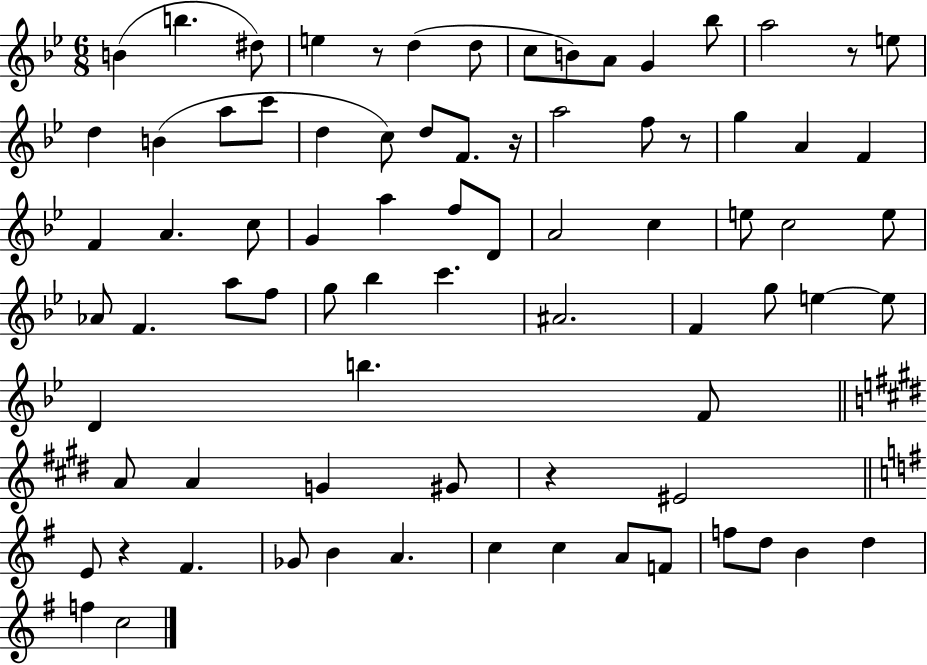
B4/q B5/q. D#5/e E5/q R/e D5/q D5/e C5/e B4/e A4/e G4/q Bb5/e A5/h R/e E5/e D5/q B4/q A5/e C6/e D5/q C5/e D5/e F4/e. R/s A5/h F5/e R/e G5/q A4/q F4/q F4/q A4/q. C5/e G4/q A5/q F5/e D4/e A4/h C5/q E5/e C5/h E5/e Ab4/e F4/q. A5/e F5/e G5/e Bb5/q C6/q. A#4/h. F4/q G5/e E5/q E5/e D4/q B5/q. F4/e A4/e A4/q G4/q G#4/e R/q E#4/h E4/e R/q F#4/q. Gb4/e B4/q A4/q. C5/q C5/q A4/e F4/e F5/e D5/e B4/q D5/q F5/q C5/h